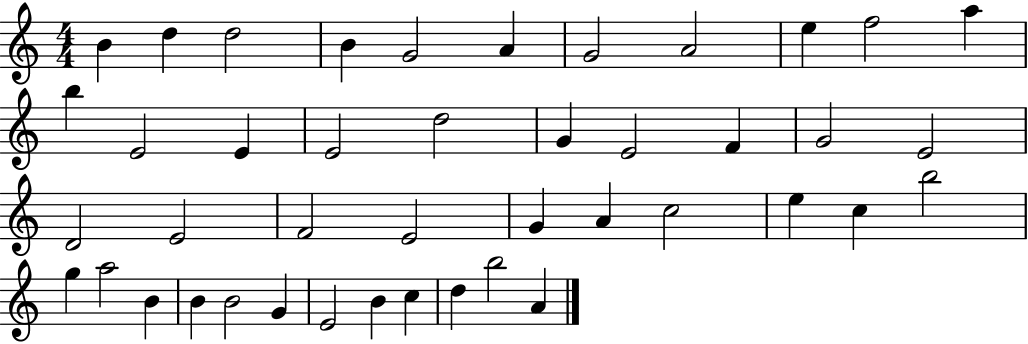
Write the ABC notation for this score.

X:1
T:
M:4/4
L:1/8
K:C
B2 d2 d4 | B2 G4 A2 | G4 A4 | e2 f4 a2 |
b2 E4 E2 | E4 d4 | G2 E4 F2 | G4 E4 |
D4 E4 | F4 E4 | G2 A2 c4 | e2 c2 b4 |
g2 a4 B2 | B2 B4 G2 | E4 B2 c2 | d2 b4 A2 |]